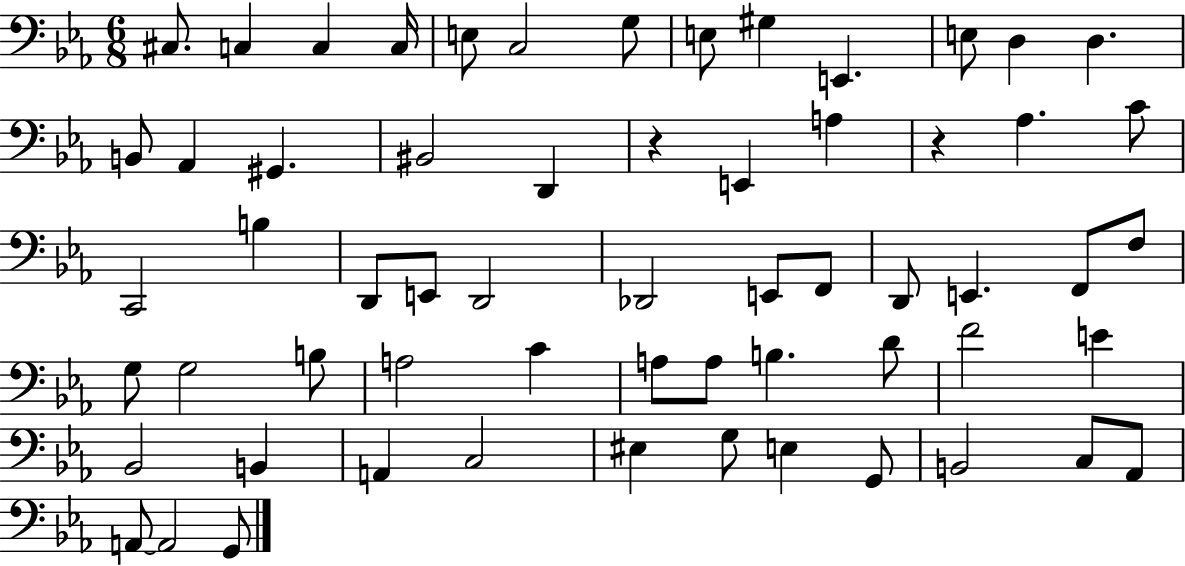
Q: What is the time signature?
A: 6/8